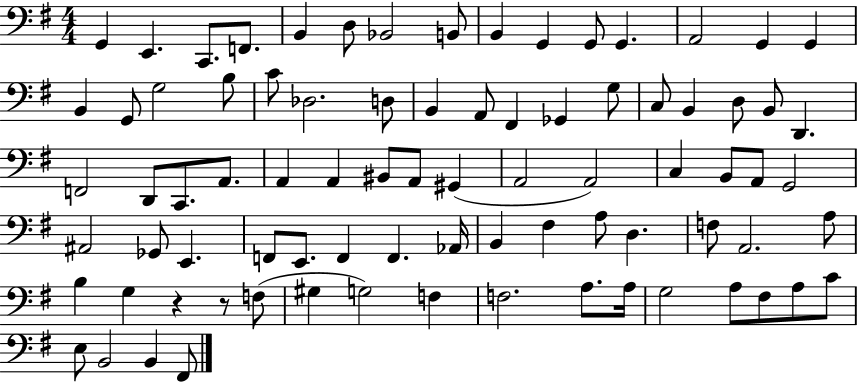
X:1
T:
M:4/4
L:1/8
K:G clef=bass
G,,2 E,,3 C,,3/2 =F,,3/2 | B,,2 D, _B,,4 =B,, | B,,2 G,,2 G,, G,,3 | A,,4 G,,2 G,,2 |
B,,2 G,, G,4 B, | C _D,6 =D, | B,,2 A,, F,,2 _G,,2 =G, | C, B,,2 D, B,, D,,3 |
=F,,4 D,, C,,3/2 A,,3/2 | A,,2 A,,2 ^B,, A,, (^G,,2 | A,,4 A,,4) | C,2 B,, A,, G,,4 |
^A,,4 _G,, E,,3 | =F,, E,,3/2 =F,,2 =F,,3 _A,,/2 | B,,2 F,2 A, D,3 | =F, A,,6 A, |
B,2 G,2 z2 z (=F, | ^G,2 =G,4) =F,2 | =F,6 A,3/2 A,/2 | G,4 A, F, A, C |
E, B,,4 B,,2 F,, |]